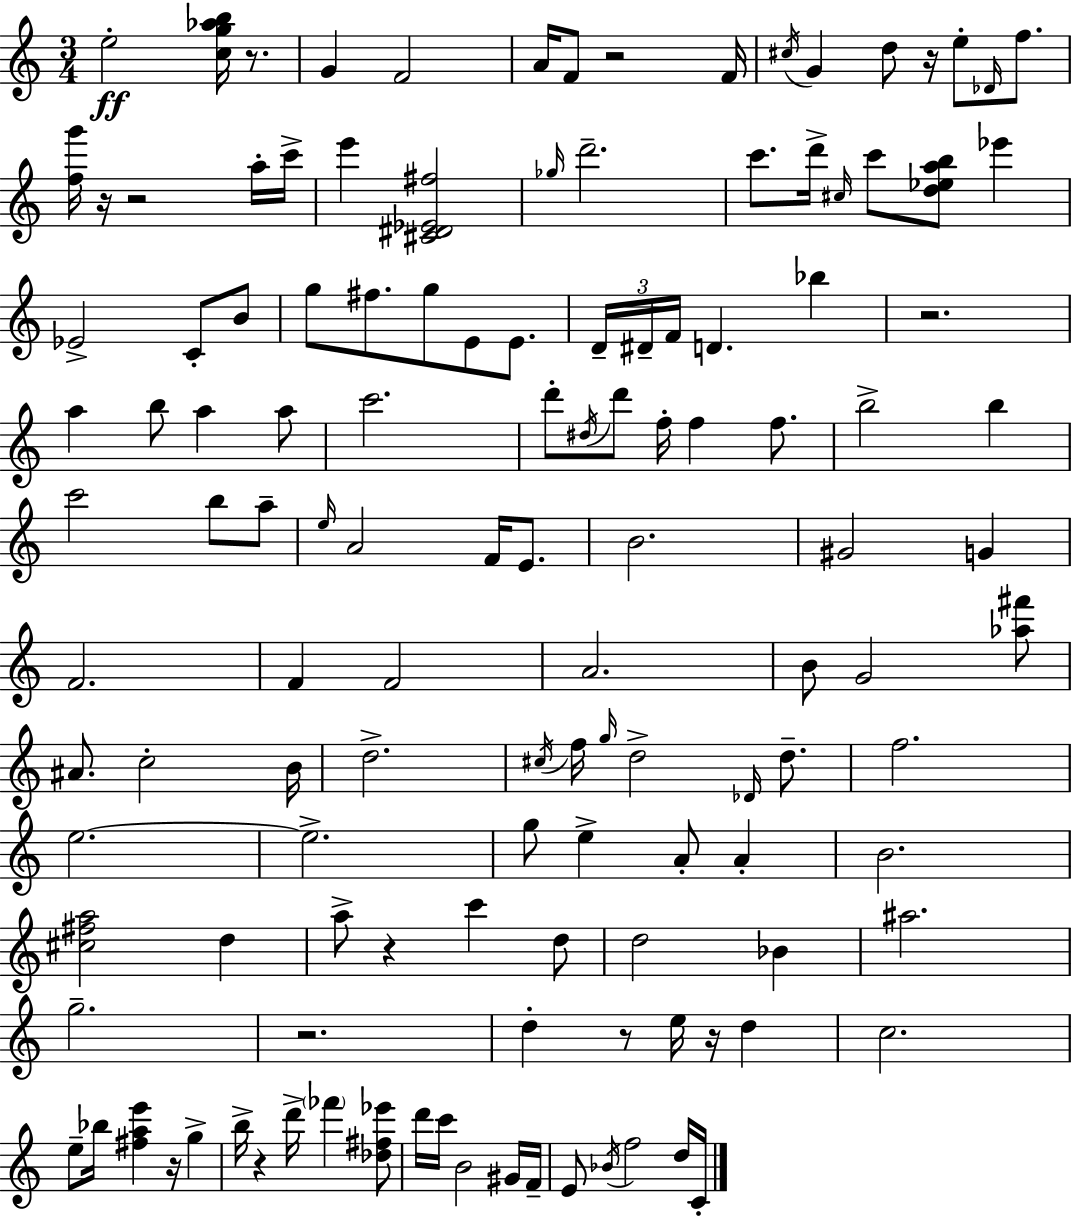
X:1
T:
M:3/4
L:1/8
K:C
!ff!.e4 [cg_ab]/2 z3/2 | G2 F4 | A/2 F z4 F/2 | {/^c/2} G2 d z/2 .e {_D/2} f3/2 |
[fg']/2 z/2 z4 .a/2 !accent!c'/2 | e'2 [^C^D_E^f]4 | {_g/2} !tenuto!d'6 | c'3/2 !accent!d'/2 {^c/2} =c' [d_eab] _e'2 |
!accent!_E4 .C B | g ^f3/2 g E E3/2 | (3!tenuto!D/2 !tenuto!^D/2 F/2 =D3 _b2 | z6 |
a2 b a2 a | c'6 | .d' {/^d/2} =d' .f/2 f2 f3/2 | !accent!b4 b2 |
c'4 b !tenuto!a | {e/2} A4 F/2 E3/2 | B6 | ^G4 =G2 |
F6 | F2 F4 | A6 | B G4 [_a^f'] |
^A3/2 .c4 B/2 | !accent!d6 | {/^c/2} f/2 {g/2} !accent!d4 {_D/2} !tenuto!=d3/2 | f6 |
e6- | !accent!e6 | g !accent!e2 .A .A2 | B6 |
[^c^fa]4 d2 | !accent!a z2 c'2 d | d4 _B2 | ^a6 |
!tenuto!g6 | z6 | .d2 z e/2 z/2 d2 | c6 |
!tenuto!e _b/2 [^fae']2 z/2 !accent!g2 | !accent!b/2 z2 !accent!d'/2 _f'2 [_d^f_e'] | d'/2 c'/2 B4 ^G/2 !tenuto!F/2 | E {/_B/2} f4 d/2 .C/2 |]